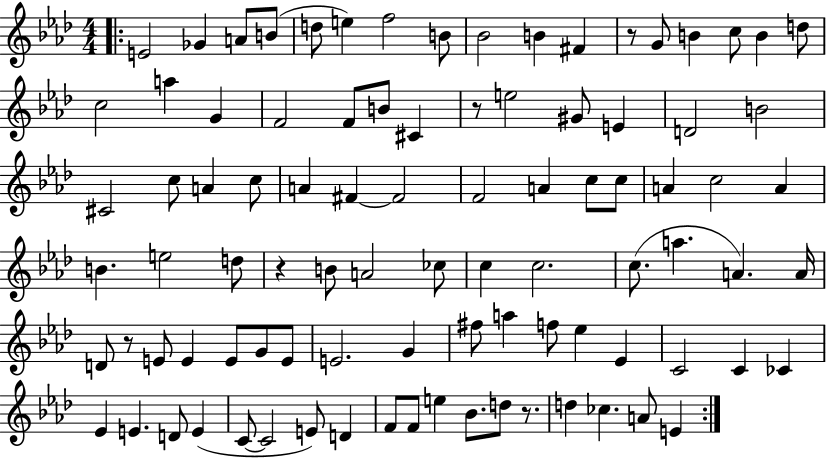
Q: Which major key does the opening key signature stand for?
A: Ab major